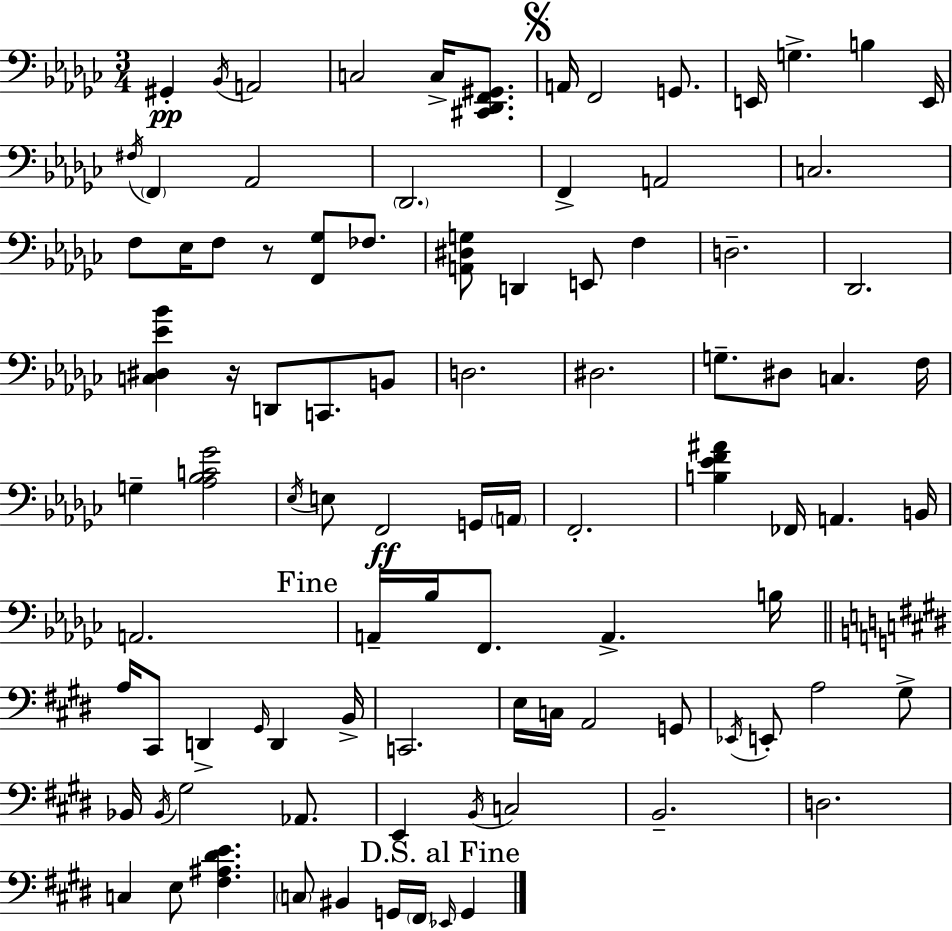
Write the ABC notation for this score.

X:1
T:
M:3/4
L:1/8
K:Ebm clef=bass
!pp!.^G,,2 {/B,,/2} =A,,4 | =C,4 !accent!=C,/2 [^C,,D,,F,,^G,,]3/2 !segno!| =A,,/2 F,,4 =G,,3/2 | =E,,/2 !accent!=G,3 =B,2 =E,,/2 |
{/^F,/2} =F,,2 A,,4 | D,,6 | !accent!F,,2 =A,,4 | =C,6 |
F, E,/2 F, z [F,,G,] _F,3/2 | [=A,,^D,=G,] =D,,2 =E,, F,2 | !tenuto!=D,6 | D,,6 |
[=C,^D,EB]2 z/2 =D,, =C,,3/2 =B,, | =D,6 | ^D,6 | !tenuto!=G,3/2 ^D, =C,3 F,/2 |
!tenuto!=G,2 [A,B,=C_G]4 | {/E,/2} =E, !ff!F,,4 =G,,/2 =A,,/2 | .F,,6 | [=B,EF^A]2 _F,,/2 =A,,3 =B,,/2 |
=A,,6 "^Fine"| !tenuto!=A,,/2 B,/2 F,,3/2 !accent!=A,,3 =B,/2 ||
K:E clef=bass
A,/2 C,, !accent!=D,,2 {G,,/2} =D,,2 !accent!B,,/2 | =C,,6 | E,/2 =C,/2 A,,4 =G,, | {/_E,,/2} .=E,, A,4 !accent!G, |
_B,,/2 {/_B,,/2} G,4 _A,,3/2 | E,,2 {/B,,/2} =C,4 | !tenuto!B,,6 | =D,6 |
=C,2 E, [F,^A,DE]3 | =C, ^B,,2 =G,,/2 F,,/2 {_E,,/2} =G,,2 "^D.S. al Fine"|]